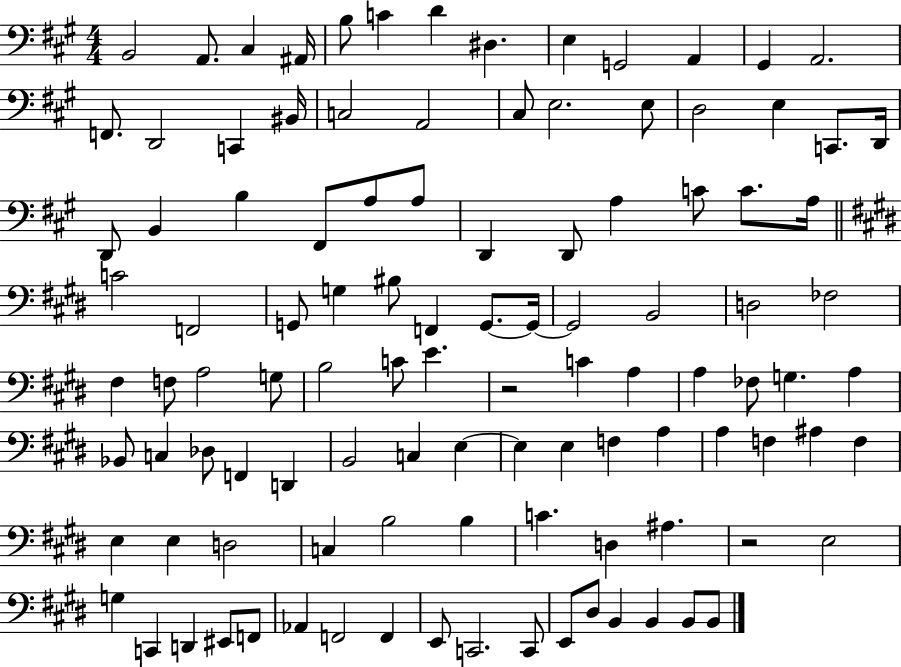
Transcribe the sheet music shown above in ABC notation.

X:1
T:
M:4/4
L:1/8
K:A clef=bass
B,,4 A,,3/2 C,2 ^A,,/2 | B, =C2 D2 ^D,3 | E,2 =G,,4 A,,2 | G,,2 A,,6 |
=F,,3/2 D,,4 =C,,2 ^B,,/2 | =C,4 A,,4 | C, E,6 E, | D,4 E,2 =C,,3/2 D,,/2 |
D,, B,,2 B,2 F,, A, A, | D,,2 D,, A,2 =C =C3/2 A,/2 ||
K:E clef=bass
=C4 =F,,4 | =G,, =G,2 ^B, =F,,2 =G,,3/2- =G,,/2- | =G,,4 B,,4 | =D,4 _F,4 |
F,2 =F, A,4 =G, | B,4 =C E3 | z4 =C2 A,2 | A,2 _F, =G,3 A,2 |
_B,, =C,2 _D, =F,,2 =D,,2 | B,,4 =C,2 E,2- | E,2 E,2 =F,2 A,2 | A,2 =F,2 ^A,2 =F,2 |
E,2 E,2 =D,4 | =C,2 B,4 B,2 | =C3 =D,2 ^A,3 | z4 E,4 |
=G,2 =C,,2 =D,,2 ^E,, =F,, | _A,,2 =F,,4 =F,,2 | E,, =C,,6 =C,, | E,, D, B,,2 B,,2 B,, B,, |]